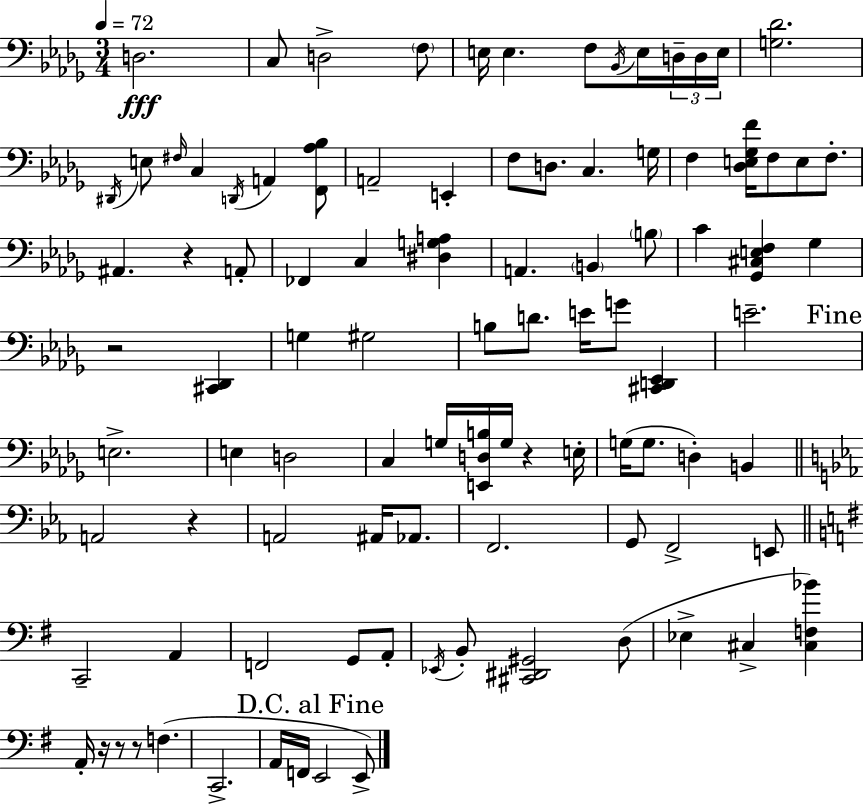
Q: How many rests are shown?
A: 7